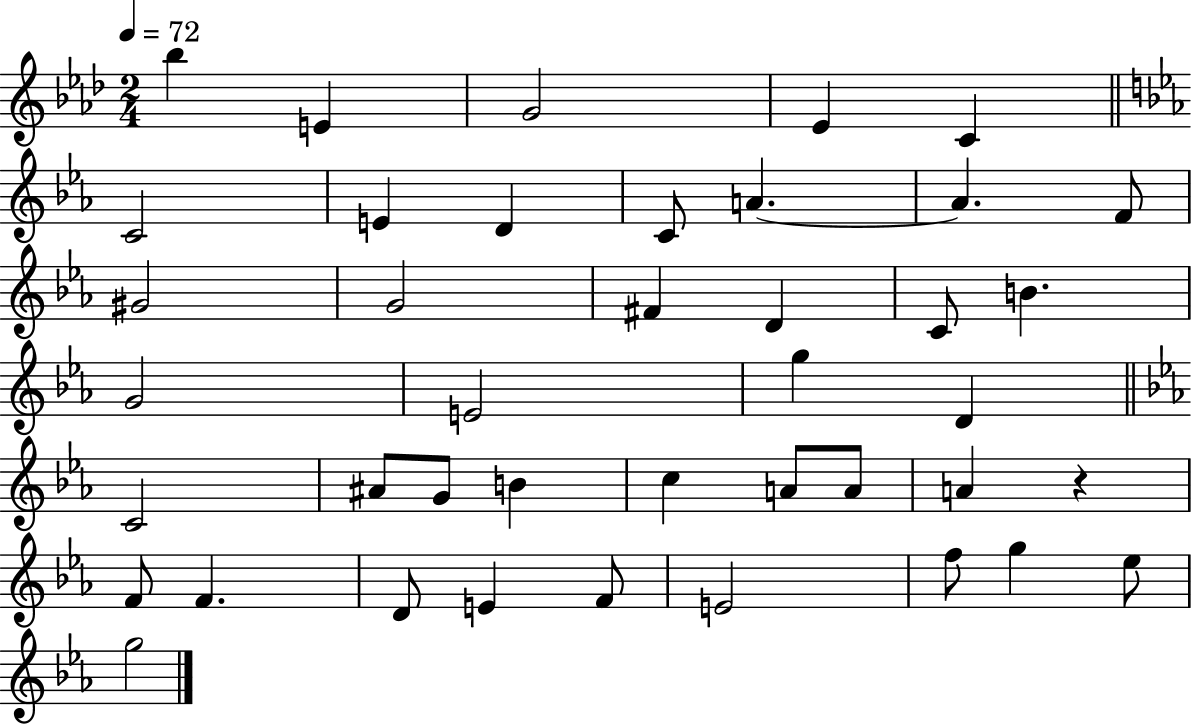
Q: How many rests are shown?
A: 1